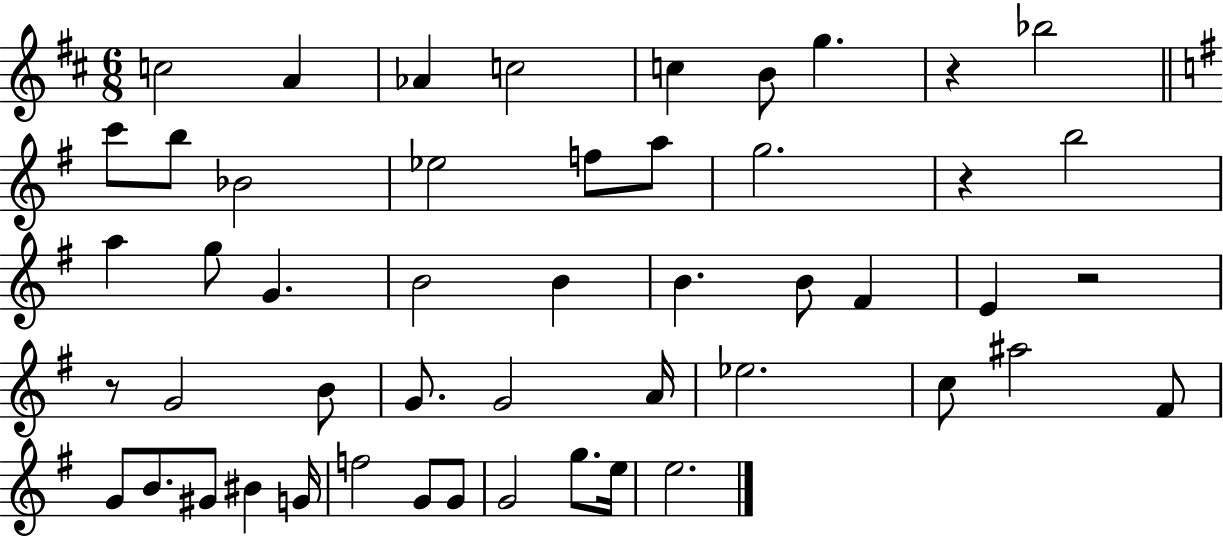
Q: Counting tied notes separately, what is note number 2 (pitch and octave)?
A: A4